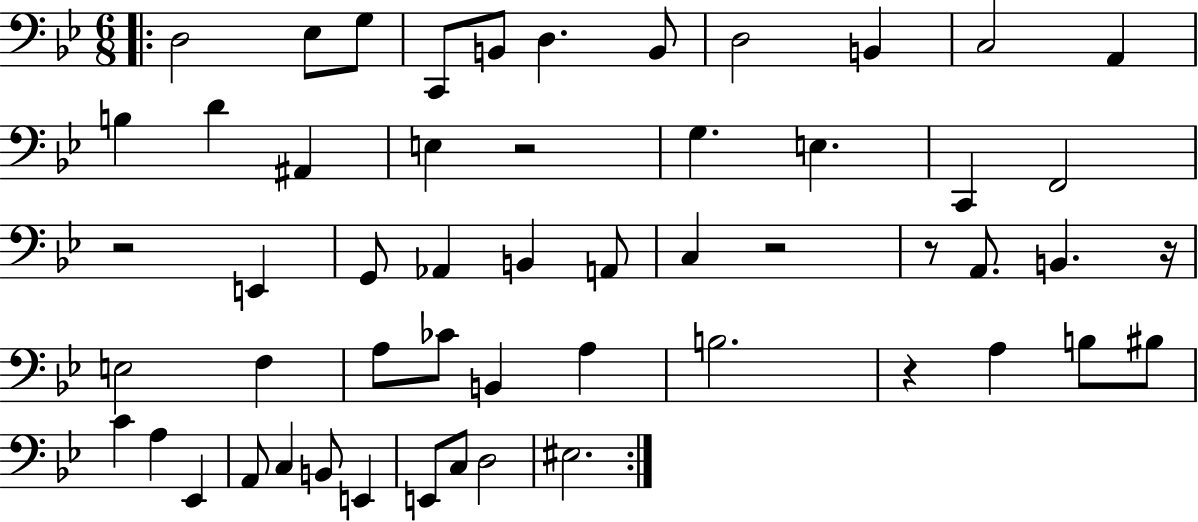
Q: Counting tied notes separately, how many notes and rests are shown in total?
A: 54